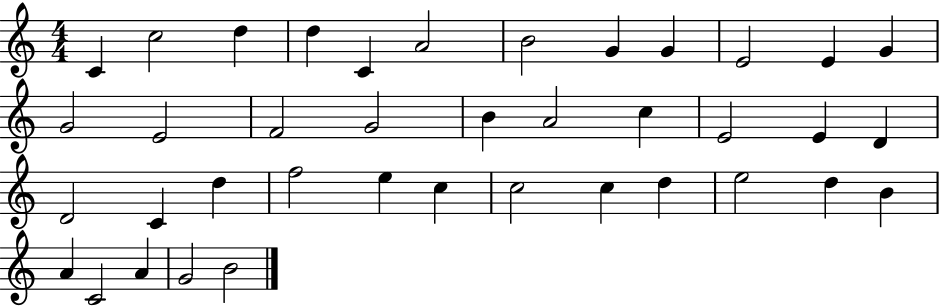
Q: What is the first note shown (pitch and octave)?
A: C4